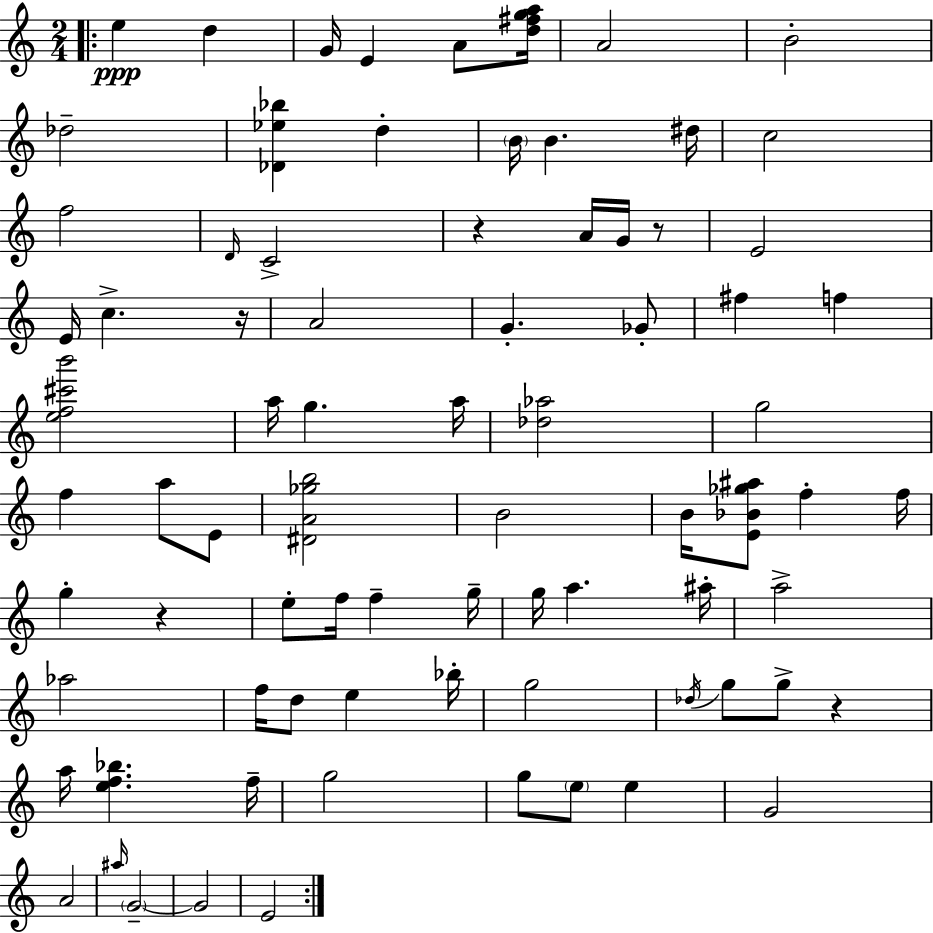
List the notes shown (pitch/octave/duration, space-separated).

E5/q D5/q G4/s E4/q A4/e [D5,F#5,G5,A5]/s A4/h B4/h Db5/h [Db4,Eb5,Bb5]/q D5/q B4/s B4/q. D#5/s C5/h F5/h {D4/s} C4/h R/q A4/s G4/s R/e E4/h E4/s C5/q. R/s A4/h G4/q. Gb4/e F#5/q F5/q [E5,F5,C#6,B6]/h A5/s G5/q. A5/s [Db5,Ab5]/h G5/h F5/q A5/e E4/e [D#4,A4,Gb5,B5]/h B4/h B4/s [E4,Bb4,Gb5,A#5]/e F5/q F5/s G5/q R/q E5/e F5/s F5/q G5/s G5/s A5/q. A#5/s A5/h Ab5/h F5/s D5/e E5/q Bb5/s G5/h {Db5/s} G5/e G5/e R/q A5/s [E5,F5,Bb5]/q. F5/s G5/h G5/e E5/e E5/q G4/h A4/h {A#5/s} G4/h G4/h E4/h